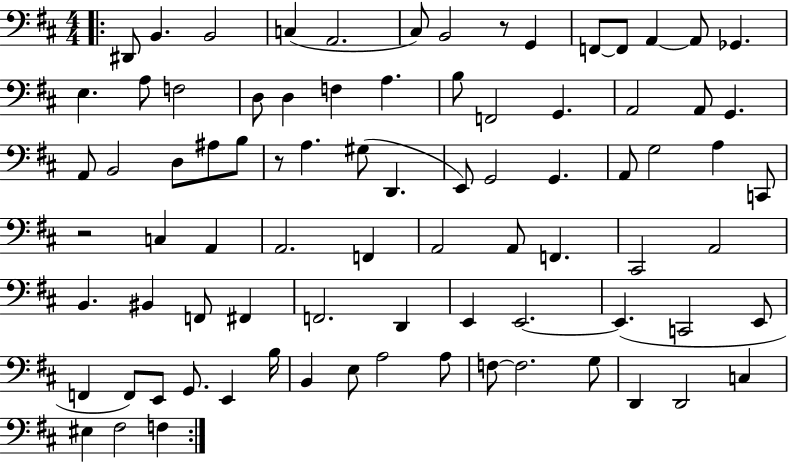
{
  \clef bass
  \numericTimeSignature
  \time 4/4
  \key d \major
  \repeat volta 2 { \bar ".|:" dis,8 b,4. b,2 | c4( a,2. | cis8) b,2 r8 g,4 | f,8~ f,8 a,4~ a,8 ges,4. | \break e4. a8 f2 | d8 d4 f4 a4. | b8 f,2 g,4. | a,2 a,8 g,4. | \break a,8 b,2 d8 ais8 b8 | r8 a4. gis8( d,4. | e,8) g,2 g,4. | a,8 g2 a4 c,8 | \break r2 c4 a,4 | a,2. f,4 | a,2 a,8 f,4. | cis,2 a,2 | \break b,4. bis,4 f,8 fis,4 | f,2. d,4 | e,4 e,2.~ | e,4.( c,2 e,8 | \break f,4 f,8) e,8 g,8. e,4 b16 | b,4 e8 a2 a8 | f8~ f2. g8 | d,4 d,2 c4 | \break eis4 fis2 f4 | }
}